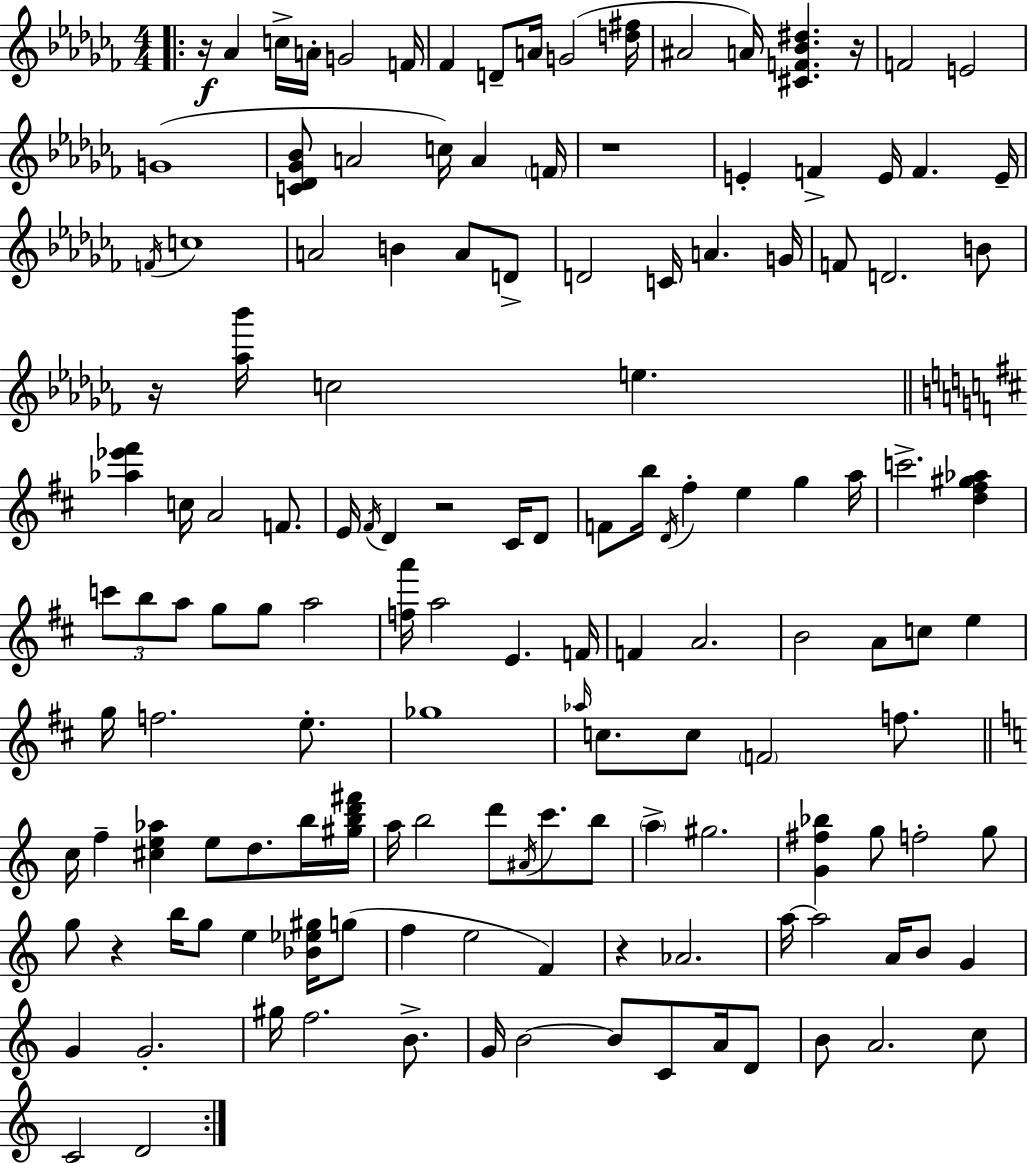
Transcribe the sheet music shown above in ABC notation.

X:1
T:
M:4/4
L:1/8
K:Abm
|: !f!z/2 A2 !accent!=c/2 .=A/2 =G4 =F/2 | F2 !tenuto!=D =A/2 (=G4 [=d^f]/2 | ^A4 =A/2) [^C=FB^d]3 z/2 | =F4 =E4 |
(=G8 | [=CDGB] =A4 =c/2) =A2 =F/2 | z8 | .=E2 !accent!=F2 =E/2 =F3 !tenuto!=E/2 |
{/=F/2} =c8 | =A4 =B2 =A !accent!=D | =D4 =C/2 =A3 =G/2 | =F =D6 =B |
z/2 [ab']/2 =c4 =e3 ||
K:Bm
[_a_e'f']2 =c/2 =A4 =F3/2 | E/2 {/F/2} D2 z4 C/2 D | =F b/2 {/D/2} .^f2 e2 g2 a/2 | !accent!=c'6 [df^g_a]2 |
(3=c' b a g g a4 | [=fa']/2 a4 E3 =F/2 | =F2 A6 | B4 A =c e2 |
g/2 =f6 .e3/2 | _g8 | {_a/2} =c3/2 =c =F4 =f3/2 ||
K:C
c/2 !tenuto!f2 [^ce_a]2 e d3/2 b/2 [^gbd'^f']/2 | a/2 b4 d' {/^A/2} c'3/2 b | !accent!a2 ^g6 | [G^f_b]2 g .=f4 g |
g z2 b/2 g e2 [_B_e^g]/2 (=g | f2 e4 F2) | z2 _A6 | a/2- a4 A/2 B G2 |
G2 .G6 | ^g/2 f6 !accent!B3/2 | G/2 B4- B C A/2 D | B A6 c |
C4 D4 :|